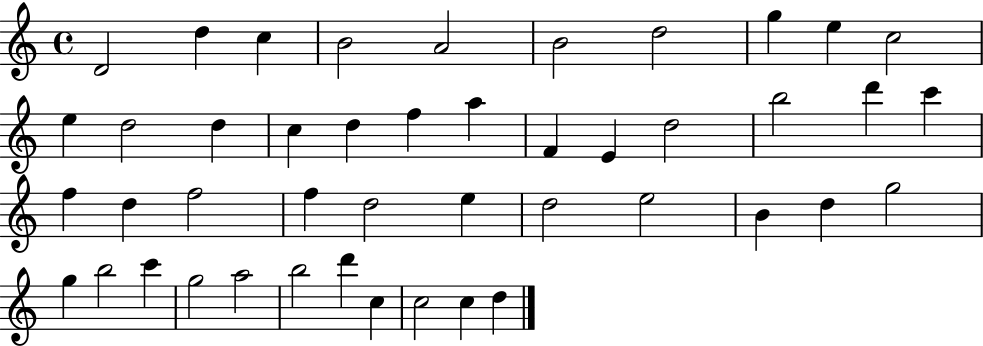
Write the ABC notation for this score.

X:1
T:
M:C
L:1/8
K:C
D4 d2 c2 | B4 A4 | B4 d4 | g2 e2 c4 |
e2 d4 d2 | c2 d2 f2 a2 | F2 E2 d4 | b4 d'2 c'2 |
f2 d2 f4 | f2 d4 e2 | d4 e4 | B2 d2 g4 |
g2 b4 c'2 | g4 a4 | b4 d'2 c2 | c4 c2 d2 |]